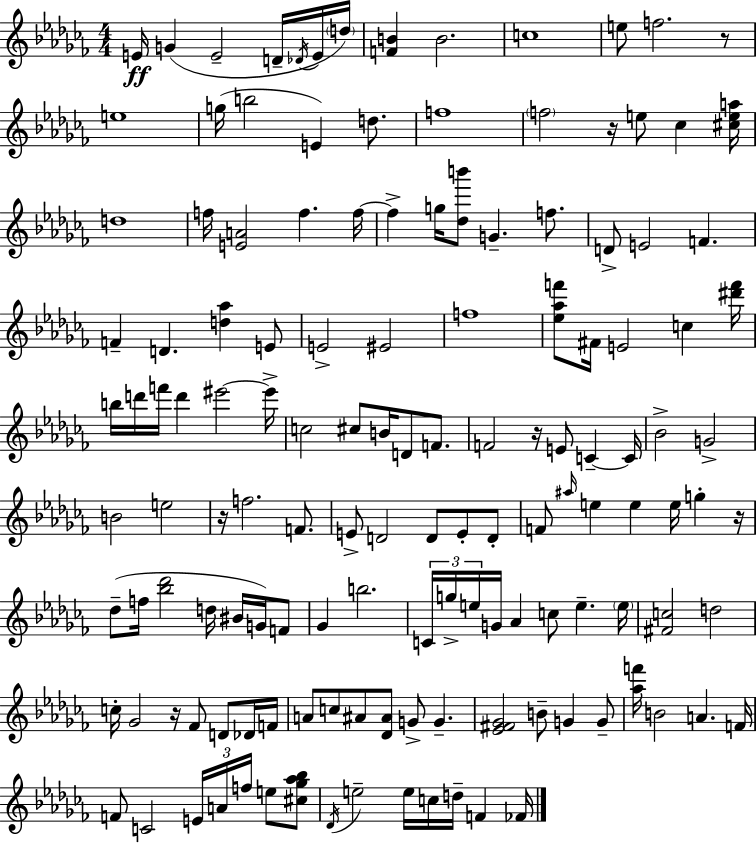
X:1
T:
M:4/4
L:1/8
K:Abm
!ff!=E/2 (=G2 !tenuto!=E4 !tenuto!=D/2 {/_D/2} =E/2 =d/2) | [=F=B]2 =B6 | =c8 | =e =f6 z |
=e8 | (=g/2 =b4 =E2) =d3/2 | =f8 | =f4 z/2 =e c2 [^c=e=a]/2 |
=d8 | =f/2 [=E=A]4 =f3 =f/2- | !accent!=f2 =g/2 [d=b'] !tenuto!=G3 =f3/2 | !accent!=D =E4 =F3 |
!tenuto!=F2 =D3 [=da]2 =E | !accent!=E4 ^E4 | =f8 | [ea=f'] ^F/2 =E4 =c2 [^d'=f']/2 |
=b/2 =d'/2 =f'/2 =d'2 ^e'4- !accent!^e'/2 | =c4 ^c =B/2 =D =F3/2 | =F4 z/2 =E !tenuto!=C2- =C/2 | !accent!B4 !accent!=G4 |
=B4 =e4 | z/2 =f6 =F3/2 | !accent!=E =D4 =D .=E .=D | =F {^a/2} =e2 =e2 =e/2 .=g2 z/2 |
(!tenuto!d =f/2 [bd']4 =d/2 ^B/2 =G/2) =F | G2 =b6 | (3=C/2 !accent!=g/2 =e/2 =G/2 A2 =c !tenuto!=e3 =e/2 | [^F=c]4 =d4 |
.=c/2 G4 z/2 F =D _D/2 =F/2 | =A =c ^A [D^A] !accent!=G !tenuto!=G3 | [E^FG]4 !tenuto!=B =G2 !tenuto!=G | [a=f']/2 =B4 =A3 =F/2 |
=F =C4 (3=E/2 =A/2 =f/2 =e [^cg_ab] | {/D/2} !tenuto!=e4 =e/2 =c/2 !tenuto!=d/2 =F2 _F/2 |]